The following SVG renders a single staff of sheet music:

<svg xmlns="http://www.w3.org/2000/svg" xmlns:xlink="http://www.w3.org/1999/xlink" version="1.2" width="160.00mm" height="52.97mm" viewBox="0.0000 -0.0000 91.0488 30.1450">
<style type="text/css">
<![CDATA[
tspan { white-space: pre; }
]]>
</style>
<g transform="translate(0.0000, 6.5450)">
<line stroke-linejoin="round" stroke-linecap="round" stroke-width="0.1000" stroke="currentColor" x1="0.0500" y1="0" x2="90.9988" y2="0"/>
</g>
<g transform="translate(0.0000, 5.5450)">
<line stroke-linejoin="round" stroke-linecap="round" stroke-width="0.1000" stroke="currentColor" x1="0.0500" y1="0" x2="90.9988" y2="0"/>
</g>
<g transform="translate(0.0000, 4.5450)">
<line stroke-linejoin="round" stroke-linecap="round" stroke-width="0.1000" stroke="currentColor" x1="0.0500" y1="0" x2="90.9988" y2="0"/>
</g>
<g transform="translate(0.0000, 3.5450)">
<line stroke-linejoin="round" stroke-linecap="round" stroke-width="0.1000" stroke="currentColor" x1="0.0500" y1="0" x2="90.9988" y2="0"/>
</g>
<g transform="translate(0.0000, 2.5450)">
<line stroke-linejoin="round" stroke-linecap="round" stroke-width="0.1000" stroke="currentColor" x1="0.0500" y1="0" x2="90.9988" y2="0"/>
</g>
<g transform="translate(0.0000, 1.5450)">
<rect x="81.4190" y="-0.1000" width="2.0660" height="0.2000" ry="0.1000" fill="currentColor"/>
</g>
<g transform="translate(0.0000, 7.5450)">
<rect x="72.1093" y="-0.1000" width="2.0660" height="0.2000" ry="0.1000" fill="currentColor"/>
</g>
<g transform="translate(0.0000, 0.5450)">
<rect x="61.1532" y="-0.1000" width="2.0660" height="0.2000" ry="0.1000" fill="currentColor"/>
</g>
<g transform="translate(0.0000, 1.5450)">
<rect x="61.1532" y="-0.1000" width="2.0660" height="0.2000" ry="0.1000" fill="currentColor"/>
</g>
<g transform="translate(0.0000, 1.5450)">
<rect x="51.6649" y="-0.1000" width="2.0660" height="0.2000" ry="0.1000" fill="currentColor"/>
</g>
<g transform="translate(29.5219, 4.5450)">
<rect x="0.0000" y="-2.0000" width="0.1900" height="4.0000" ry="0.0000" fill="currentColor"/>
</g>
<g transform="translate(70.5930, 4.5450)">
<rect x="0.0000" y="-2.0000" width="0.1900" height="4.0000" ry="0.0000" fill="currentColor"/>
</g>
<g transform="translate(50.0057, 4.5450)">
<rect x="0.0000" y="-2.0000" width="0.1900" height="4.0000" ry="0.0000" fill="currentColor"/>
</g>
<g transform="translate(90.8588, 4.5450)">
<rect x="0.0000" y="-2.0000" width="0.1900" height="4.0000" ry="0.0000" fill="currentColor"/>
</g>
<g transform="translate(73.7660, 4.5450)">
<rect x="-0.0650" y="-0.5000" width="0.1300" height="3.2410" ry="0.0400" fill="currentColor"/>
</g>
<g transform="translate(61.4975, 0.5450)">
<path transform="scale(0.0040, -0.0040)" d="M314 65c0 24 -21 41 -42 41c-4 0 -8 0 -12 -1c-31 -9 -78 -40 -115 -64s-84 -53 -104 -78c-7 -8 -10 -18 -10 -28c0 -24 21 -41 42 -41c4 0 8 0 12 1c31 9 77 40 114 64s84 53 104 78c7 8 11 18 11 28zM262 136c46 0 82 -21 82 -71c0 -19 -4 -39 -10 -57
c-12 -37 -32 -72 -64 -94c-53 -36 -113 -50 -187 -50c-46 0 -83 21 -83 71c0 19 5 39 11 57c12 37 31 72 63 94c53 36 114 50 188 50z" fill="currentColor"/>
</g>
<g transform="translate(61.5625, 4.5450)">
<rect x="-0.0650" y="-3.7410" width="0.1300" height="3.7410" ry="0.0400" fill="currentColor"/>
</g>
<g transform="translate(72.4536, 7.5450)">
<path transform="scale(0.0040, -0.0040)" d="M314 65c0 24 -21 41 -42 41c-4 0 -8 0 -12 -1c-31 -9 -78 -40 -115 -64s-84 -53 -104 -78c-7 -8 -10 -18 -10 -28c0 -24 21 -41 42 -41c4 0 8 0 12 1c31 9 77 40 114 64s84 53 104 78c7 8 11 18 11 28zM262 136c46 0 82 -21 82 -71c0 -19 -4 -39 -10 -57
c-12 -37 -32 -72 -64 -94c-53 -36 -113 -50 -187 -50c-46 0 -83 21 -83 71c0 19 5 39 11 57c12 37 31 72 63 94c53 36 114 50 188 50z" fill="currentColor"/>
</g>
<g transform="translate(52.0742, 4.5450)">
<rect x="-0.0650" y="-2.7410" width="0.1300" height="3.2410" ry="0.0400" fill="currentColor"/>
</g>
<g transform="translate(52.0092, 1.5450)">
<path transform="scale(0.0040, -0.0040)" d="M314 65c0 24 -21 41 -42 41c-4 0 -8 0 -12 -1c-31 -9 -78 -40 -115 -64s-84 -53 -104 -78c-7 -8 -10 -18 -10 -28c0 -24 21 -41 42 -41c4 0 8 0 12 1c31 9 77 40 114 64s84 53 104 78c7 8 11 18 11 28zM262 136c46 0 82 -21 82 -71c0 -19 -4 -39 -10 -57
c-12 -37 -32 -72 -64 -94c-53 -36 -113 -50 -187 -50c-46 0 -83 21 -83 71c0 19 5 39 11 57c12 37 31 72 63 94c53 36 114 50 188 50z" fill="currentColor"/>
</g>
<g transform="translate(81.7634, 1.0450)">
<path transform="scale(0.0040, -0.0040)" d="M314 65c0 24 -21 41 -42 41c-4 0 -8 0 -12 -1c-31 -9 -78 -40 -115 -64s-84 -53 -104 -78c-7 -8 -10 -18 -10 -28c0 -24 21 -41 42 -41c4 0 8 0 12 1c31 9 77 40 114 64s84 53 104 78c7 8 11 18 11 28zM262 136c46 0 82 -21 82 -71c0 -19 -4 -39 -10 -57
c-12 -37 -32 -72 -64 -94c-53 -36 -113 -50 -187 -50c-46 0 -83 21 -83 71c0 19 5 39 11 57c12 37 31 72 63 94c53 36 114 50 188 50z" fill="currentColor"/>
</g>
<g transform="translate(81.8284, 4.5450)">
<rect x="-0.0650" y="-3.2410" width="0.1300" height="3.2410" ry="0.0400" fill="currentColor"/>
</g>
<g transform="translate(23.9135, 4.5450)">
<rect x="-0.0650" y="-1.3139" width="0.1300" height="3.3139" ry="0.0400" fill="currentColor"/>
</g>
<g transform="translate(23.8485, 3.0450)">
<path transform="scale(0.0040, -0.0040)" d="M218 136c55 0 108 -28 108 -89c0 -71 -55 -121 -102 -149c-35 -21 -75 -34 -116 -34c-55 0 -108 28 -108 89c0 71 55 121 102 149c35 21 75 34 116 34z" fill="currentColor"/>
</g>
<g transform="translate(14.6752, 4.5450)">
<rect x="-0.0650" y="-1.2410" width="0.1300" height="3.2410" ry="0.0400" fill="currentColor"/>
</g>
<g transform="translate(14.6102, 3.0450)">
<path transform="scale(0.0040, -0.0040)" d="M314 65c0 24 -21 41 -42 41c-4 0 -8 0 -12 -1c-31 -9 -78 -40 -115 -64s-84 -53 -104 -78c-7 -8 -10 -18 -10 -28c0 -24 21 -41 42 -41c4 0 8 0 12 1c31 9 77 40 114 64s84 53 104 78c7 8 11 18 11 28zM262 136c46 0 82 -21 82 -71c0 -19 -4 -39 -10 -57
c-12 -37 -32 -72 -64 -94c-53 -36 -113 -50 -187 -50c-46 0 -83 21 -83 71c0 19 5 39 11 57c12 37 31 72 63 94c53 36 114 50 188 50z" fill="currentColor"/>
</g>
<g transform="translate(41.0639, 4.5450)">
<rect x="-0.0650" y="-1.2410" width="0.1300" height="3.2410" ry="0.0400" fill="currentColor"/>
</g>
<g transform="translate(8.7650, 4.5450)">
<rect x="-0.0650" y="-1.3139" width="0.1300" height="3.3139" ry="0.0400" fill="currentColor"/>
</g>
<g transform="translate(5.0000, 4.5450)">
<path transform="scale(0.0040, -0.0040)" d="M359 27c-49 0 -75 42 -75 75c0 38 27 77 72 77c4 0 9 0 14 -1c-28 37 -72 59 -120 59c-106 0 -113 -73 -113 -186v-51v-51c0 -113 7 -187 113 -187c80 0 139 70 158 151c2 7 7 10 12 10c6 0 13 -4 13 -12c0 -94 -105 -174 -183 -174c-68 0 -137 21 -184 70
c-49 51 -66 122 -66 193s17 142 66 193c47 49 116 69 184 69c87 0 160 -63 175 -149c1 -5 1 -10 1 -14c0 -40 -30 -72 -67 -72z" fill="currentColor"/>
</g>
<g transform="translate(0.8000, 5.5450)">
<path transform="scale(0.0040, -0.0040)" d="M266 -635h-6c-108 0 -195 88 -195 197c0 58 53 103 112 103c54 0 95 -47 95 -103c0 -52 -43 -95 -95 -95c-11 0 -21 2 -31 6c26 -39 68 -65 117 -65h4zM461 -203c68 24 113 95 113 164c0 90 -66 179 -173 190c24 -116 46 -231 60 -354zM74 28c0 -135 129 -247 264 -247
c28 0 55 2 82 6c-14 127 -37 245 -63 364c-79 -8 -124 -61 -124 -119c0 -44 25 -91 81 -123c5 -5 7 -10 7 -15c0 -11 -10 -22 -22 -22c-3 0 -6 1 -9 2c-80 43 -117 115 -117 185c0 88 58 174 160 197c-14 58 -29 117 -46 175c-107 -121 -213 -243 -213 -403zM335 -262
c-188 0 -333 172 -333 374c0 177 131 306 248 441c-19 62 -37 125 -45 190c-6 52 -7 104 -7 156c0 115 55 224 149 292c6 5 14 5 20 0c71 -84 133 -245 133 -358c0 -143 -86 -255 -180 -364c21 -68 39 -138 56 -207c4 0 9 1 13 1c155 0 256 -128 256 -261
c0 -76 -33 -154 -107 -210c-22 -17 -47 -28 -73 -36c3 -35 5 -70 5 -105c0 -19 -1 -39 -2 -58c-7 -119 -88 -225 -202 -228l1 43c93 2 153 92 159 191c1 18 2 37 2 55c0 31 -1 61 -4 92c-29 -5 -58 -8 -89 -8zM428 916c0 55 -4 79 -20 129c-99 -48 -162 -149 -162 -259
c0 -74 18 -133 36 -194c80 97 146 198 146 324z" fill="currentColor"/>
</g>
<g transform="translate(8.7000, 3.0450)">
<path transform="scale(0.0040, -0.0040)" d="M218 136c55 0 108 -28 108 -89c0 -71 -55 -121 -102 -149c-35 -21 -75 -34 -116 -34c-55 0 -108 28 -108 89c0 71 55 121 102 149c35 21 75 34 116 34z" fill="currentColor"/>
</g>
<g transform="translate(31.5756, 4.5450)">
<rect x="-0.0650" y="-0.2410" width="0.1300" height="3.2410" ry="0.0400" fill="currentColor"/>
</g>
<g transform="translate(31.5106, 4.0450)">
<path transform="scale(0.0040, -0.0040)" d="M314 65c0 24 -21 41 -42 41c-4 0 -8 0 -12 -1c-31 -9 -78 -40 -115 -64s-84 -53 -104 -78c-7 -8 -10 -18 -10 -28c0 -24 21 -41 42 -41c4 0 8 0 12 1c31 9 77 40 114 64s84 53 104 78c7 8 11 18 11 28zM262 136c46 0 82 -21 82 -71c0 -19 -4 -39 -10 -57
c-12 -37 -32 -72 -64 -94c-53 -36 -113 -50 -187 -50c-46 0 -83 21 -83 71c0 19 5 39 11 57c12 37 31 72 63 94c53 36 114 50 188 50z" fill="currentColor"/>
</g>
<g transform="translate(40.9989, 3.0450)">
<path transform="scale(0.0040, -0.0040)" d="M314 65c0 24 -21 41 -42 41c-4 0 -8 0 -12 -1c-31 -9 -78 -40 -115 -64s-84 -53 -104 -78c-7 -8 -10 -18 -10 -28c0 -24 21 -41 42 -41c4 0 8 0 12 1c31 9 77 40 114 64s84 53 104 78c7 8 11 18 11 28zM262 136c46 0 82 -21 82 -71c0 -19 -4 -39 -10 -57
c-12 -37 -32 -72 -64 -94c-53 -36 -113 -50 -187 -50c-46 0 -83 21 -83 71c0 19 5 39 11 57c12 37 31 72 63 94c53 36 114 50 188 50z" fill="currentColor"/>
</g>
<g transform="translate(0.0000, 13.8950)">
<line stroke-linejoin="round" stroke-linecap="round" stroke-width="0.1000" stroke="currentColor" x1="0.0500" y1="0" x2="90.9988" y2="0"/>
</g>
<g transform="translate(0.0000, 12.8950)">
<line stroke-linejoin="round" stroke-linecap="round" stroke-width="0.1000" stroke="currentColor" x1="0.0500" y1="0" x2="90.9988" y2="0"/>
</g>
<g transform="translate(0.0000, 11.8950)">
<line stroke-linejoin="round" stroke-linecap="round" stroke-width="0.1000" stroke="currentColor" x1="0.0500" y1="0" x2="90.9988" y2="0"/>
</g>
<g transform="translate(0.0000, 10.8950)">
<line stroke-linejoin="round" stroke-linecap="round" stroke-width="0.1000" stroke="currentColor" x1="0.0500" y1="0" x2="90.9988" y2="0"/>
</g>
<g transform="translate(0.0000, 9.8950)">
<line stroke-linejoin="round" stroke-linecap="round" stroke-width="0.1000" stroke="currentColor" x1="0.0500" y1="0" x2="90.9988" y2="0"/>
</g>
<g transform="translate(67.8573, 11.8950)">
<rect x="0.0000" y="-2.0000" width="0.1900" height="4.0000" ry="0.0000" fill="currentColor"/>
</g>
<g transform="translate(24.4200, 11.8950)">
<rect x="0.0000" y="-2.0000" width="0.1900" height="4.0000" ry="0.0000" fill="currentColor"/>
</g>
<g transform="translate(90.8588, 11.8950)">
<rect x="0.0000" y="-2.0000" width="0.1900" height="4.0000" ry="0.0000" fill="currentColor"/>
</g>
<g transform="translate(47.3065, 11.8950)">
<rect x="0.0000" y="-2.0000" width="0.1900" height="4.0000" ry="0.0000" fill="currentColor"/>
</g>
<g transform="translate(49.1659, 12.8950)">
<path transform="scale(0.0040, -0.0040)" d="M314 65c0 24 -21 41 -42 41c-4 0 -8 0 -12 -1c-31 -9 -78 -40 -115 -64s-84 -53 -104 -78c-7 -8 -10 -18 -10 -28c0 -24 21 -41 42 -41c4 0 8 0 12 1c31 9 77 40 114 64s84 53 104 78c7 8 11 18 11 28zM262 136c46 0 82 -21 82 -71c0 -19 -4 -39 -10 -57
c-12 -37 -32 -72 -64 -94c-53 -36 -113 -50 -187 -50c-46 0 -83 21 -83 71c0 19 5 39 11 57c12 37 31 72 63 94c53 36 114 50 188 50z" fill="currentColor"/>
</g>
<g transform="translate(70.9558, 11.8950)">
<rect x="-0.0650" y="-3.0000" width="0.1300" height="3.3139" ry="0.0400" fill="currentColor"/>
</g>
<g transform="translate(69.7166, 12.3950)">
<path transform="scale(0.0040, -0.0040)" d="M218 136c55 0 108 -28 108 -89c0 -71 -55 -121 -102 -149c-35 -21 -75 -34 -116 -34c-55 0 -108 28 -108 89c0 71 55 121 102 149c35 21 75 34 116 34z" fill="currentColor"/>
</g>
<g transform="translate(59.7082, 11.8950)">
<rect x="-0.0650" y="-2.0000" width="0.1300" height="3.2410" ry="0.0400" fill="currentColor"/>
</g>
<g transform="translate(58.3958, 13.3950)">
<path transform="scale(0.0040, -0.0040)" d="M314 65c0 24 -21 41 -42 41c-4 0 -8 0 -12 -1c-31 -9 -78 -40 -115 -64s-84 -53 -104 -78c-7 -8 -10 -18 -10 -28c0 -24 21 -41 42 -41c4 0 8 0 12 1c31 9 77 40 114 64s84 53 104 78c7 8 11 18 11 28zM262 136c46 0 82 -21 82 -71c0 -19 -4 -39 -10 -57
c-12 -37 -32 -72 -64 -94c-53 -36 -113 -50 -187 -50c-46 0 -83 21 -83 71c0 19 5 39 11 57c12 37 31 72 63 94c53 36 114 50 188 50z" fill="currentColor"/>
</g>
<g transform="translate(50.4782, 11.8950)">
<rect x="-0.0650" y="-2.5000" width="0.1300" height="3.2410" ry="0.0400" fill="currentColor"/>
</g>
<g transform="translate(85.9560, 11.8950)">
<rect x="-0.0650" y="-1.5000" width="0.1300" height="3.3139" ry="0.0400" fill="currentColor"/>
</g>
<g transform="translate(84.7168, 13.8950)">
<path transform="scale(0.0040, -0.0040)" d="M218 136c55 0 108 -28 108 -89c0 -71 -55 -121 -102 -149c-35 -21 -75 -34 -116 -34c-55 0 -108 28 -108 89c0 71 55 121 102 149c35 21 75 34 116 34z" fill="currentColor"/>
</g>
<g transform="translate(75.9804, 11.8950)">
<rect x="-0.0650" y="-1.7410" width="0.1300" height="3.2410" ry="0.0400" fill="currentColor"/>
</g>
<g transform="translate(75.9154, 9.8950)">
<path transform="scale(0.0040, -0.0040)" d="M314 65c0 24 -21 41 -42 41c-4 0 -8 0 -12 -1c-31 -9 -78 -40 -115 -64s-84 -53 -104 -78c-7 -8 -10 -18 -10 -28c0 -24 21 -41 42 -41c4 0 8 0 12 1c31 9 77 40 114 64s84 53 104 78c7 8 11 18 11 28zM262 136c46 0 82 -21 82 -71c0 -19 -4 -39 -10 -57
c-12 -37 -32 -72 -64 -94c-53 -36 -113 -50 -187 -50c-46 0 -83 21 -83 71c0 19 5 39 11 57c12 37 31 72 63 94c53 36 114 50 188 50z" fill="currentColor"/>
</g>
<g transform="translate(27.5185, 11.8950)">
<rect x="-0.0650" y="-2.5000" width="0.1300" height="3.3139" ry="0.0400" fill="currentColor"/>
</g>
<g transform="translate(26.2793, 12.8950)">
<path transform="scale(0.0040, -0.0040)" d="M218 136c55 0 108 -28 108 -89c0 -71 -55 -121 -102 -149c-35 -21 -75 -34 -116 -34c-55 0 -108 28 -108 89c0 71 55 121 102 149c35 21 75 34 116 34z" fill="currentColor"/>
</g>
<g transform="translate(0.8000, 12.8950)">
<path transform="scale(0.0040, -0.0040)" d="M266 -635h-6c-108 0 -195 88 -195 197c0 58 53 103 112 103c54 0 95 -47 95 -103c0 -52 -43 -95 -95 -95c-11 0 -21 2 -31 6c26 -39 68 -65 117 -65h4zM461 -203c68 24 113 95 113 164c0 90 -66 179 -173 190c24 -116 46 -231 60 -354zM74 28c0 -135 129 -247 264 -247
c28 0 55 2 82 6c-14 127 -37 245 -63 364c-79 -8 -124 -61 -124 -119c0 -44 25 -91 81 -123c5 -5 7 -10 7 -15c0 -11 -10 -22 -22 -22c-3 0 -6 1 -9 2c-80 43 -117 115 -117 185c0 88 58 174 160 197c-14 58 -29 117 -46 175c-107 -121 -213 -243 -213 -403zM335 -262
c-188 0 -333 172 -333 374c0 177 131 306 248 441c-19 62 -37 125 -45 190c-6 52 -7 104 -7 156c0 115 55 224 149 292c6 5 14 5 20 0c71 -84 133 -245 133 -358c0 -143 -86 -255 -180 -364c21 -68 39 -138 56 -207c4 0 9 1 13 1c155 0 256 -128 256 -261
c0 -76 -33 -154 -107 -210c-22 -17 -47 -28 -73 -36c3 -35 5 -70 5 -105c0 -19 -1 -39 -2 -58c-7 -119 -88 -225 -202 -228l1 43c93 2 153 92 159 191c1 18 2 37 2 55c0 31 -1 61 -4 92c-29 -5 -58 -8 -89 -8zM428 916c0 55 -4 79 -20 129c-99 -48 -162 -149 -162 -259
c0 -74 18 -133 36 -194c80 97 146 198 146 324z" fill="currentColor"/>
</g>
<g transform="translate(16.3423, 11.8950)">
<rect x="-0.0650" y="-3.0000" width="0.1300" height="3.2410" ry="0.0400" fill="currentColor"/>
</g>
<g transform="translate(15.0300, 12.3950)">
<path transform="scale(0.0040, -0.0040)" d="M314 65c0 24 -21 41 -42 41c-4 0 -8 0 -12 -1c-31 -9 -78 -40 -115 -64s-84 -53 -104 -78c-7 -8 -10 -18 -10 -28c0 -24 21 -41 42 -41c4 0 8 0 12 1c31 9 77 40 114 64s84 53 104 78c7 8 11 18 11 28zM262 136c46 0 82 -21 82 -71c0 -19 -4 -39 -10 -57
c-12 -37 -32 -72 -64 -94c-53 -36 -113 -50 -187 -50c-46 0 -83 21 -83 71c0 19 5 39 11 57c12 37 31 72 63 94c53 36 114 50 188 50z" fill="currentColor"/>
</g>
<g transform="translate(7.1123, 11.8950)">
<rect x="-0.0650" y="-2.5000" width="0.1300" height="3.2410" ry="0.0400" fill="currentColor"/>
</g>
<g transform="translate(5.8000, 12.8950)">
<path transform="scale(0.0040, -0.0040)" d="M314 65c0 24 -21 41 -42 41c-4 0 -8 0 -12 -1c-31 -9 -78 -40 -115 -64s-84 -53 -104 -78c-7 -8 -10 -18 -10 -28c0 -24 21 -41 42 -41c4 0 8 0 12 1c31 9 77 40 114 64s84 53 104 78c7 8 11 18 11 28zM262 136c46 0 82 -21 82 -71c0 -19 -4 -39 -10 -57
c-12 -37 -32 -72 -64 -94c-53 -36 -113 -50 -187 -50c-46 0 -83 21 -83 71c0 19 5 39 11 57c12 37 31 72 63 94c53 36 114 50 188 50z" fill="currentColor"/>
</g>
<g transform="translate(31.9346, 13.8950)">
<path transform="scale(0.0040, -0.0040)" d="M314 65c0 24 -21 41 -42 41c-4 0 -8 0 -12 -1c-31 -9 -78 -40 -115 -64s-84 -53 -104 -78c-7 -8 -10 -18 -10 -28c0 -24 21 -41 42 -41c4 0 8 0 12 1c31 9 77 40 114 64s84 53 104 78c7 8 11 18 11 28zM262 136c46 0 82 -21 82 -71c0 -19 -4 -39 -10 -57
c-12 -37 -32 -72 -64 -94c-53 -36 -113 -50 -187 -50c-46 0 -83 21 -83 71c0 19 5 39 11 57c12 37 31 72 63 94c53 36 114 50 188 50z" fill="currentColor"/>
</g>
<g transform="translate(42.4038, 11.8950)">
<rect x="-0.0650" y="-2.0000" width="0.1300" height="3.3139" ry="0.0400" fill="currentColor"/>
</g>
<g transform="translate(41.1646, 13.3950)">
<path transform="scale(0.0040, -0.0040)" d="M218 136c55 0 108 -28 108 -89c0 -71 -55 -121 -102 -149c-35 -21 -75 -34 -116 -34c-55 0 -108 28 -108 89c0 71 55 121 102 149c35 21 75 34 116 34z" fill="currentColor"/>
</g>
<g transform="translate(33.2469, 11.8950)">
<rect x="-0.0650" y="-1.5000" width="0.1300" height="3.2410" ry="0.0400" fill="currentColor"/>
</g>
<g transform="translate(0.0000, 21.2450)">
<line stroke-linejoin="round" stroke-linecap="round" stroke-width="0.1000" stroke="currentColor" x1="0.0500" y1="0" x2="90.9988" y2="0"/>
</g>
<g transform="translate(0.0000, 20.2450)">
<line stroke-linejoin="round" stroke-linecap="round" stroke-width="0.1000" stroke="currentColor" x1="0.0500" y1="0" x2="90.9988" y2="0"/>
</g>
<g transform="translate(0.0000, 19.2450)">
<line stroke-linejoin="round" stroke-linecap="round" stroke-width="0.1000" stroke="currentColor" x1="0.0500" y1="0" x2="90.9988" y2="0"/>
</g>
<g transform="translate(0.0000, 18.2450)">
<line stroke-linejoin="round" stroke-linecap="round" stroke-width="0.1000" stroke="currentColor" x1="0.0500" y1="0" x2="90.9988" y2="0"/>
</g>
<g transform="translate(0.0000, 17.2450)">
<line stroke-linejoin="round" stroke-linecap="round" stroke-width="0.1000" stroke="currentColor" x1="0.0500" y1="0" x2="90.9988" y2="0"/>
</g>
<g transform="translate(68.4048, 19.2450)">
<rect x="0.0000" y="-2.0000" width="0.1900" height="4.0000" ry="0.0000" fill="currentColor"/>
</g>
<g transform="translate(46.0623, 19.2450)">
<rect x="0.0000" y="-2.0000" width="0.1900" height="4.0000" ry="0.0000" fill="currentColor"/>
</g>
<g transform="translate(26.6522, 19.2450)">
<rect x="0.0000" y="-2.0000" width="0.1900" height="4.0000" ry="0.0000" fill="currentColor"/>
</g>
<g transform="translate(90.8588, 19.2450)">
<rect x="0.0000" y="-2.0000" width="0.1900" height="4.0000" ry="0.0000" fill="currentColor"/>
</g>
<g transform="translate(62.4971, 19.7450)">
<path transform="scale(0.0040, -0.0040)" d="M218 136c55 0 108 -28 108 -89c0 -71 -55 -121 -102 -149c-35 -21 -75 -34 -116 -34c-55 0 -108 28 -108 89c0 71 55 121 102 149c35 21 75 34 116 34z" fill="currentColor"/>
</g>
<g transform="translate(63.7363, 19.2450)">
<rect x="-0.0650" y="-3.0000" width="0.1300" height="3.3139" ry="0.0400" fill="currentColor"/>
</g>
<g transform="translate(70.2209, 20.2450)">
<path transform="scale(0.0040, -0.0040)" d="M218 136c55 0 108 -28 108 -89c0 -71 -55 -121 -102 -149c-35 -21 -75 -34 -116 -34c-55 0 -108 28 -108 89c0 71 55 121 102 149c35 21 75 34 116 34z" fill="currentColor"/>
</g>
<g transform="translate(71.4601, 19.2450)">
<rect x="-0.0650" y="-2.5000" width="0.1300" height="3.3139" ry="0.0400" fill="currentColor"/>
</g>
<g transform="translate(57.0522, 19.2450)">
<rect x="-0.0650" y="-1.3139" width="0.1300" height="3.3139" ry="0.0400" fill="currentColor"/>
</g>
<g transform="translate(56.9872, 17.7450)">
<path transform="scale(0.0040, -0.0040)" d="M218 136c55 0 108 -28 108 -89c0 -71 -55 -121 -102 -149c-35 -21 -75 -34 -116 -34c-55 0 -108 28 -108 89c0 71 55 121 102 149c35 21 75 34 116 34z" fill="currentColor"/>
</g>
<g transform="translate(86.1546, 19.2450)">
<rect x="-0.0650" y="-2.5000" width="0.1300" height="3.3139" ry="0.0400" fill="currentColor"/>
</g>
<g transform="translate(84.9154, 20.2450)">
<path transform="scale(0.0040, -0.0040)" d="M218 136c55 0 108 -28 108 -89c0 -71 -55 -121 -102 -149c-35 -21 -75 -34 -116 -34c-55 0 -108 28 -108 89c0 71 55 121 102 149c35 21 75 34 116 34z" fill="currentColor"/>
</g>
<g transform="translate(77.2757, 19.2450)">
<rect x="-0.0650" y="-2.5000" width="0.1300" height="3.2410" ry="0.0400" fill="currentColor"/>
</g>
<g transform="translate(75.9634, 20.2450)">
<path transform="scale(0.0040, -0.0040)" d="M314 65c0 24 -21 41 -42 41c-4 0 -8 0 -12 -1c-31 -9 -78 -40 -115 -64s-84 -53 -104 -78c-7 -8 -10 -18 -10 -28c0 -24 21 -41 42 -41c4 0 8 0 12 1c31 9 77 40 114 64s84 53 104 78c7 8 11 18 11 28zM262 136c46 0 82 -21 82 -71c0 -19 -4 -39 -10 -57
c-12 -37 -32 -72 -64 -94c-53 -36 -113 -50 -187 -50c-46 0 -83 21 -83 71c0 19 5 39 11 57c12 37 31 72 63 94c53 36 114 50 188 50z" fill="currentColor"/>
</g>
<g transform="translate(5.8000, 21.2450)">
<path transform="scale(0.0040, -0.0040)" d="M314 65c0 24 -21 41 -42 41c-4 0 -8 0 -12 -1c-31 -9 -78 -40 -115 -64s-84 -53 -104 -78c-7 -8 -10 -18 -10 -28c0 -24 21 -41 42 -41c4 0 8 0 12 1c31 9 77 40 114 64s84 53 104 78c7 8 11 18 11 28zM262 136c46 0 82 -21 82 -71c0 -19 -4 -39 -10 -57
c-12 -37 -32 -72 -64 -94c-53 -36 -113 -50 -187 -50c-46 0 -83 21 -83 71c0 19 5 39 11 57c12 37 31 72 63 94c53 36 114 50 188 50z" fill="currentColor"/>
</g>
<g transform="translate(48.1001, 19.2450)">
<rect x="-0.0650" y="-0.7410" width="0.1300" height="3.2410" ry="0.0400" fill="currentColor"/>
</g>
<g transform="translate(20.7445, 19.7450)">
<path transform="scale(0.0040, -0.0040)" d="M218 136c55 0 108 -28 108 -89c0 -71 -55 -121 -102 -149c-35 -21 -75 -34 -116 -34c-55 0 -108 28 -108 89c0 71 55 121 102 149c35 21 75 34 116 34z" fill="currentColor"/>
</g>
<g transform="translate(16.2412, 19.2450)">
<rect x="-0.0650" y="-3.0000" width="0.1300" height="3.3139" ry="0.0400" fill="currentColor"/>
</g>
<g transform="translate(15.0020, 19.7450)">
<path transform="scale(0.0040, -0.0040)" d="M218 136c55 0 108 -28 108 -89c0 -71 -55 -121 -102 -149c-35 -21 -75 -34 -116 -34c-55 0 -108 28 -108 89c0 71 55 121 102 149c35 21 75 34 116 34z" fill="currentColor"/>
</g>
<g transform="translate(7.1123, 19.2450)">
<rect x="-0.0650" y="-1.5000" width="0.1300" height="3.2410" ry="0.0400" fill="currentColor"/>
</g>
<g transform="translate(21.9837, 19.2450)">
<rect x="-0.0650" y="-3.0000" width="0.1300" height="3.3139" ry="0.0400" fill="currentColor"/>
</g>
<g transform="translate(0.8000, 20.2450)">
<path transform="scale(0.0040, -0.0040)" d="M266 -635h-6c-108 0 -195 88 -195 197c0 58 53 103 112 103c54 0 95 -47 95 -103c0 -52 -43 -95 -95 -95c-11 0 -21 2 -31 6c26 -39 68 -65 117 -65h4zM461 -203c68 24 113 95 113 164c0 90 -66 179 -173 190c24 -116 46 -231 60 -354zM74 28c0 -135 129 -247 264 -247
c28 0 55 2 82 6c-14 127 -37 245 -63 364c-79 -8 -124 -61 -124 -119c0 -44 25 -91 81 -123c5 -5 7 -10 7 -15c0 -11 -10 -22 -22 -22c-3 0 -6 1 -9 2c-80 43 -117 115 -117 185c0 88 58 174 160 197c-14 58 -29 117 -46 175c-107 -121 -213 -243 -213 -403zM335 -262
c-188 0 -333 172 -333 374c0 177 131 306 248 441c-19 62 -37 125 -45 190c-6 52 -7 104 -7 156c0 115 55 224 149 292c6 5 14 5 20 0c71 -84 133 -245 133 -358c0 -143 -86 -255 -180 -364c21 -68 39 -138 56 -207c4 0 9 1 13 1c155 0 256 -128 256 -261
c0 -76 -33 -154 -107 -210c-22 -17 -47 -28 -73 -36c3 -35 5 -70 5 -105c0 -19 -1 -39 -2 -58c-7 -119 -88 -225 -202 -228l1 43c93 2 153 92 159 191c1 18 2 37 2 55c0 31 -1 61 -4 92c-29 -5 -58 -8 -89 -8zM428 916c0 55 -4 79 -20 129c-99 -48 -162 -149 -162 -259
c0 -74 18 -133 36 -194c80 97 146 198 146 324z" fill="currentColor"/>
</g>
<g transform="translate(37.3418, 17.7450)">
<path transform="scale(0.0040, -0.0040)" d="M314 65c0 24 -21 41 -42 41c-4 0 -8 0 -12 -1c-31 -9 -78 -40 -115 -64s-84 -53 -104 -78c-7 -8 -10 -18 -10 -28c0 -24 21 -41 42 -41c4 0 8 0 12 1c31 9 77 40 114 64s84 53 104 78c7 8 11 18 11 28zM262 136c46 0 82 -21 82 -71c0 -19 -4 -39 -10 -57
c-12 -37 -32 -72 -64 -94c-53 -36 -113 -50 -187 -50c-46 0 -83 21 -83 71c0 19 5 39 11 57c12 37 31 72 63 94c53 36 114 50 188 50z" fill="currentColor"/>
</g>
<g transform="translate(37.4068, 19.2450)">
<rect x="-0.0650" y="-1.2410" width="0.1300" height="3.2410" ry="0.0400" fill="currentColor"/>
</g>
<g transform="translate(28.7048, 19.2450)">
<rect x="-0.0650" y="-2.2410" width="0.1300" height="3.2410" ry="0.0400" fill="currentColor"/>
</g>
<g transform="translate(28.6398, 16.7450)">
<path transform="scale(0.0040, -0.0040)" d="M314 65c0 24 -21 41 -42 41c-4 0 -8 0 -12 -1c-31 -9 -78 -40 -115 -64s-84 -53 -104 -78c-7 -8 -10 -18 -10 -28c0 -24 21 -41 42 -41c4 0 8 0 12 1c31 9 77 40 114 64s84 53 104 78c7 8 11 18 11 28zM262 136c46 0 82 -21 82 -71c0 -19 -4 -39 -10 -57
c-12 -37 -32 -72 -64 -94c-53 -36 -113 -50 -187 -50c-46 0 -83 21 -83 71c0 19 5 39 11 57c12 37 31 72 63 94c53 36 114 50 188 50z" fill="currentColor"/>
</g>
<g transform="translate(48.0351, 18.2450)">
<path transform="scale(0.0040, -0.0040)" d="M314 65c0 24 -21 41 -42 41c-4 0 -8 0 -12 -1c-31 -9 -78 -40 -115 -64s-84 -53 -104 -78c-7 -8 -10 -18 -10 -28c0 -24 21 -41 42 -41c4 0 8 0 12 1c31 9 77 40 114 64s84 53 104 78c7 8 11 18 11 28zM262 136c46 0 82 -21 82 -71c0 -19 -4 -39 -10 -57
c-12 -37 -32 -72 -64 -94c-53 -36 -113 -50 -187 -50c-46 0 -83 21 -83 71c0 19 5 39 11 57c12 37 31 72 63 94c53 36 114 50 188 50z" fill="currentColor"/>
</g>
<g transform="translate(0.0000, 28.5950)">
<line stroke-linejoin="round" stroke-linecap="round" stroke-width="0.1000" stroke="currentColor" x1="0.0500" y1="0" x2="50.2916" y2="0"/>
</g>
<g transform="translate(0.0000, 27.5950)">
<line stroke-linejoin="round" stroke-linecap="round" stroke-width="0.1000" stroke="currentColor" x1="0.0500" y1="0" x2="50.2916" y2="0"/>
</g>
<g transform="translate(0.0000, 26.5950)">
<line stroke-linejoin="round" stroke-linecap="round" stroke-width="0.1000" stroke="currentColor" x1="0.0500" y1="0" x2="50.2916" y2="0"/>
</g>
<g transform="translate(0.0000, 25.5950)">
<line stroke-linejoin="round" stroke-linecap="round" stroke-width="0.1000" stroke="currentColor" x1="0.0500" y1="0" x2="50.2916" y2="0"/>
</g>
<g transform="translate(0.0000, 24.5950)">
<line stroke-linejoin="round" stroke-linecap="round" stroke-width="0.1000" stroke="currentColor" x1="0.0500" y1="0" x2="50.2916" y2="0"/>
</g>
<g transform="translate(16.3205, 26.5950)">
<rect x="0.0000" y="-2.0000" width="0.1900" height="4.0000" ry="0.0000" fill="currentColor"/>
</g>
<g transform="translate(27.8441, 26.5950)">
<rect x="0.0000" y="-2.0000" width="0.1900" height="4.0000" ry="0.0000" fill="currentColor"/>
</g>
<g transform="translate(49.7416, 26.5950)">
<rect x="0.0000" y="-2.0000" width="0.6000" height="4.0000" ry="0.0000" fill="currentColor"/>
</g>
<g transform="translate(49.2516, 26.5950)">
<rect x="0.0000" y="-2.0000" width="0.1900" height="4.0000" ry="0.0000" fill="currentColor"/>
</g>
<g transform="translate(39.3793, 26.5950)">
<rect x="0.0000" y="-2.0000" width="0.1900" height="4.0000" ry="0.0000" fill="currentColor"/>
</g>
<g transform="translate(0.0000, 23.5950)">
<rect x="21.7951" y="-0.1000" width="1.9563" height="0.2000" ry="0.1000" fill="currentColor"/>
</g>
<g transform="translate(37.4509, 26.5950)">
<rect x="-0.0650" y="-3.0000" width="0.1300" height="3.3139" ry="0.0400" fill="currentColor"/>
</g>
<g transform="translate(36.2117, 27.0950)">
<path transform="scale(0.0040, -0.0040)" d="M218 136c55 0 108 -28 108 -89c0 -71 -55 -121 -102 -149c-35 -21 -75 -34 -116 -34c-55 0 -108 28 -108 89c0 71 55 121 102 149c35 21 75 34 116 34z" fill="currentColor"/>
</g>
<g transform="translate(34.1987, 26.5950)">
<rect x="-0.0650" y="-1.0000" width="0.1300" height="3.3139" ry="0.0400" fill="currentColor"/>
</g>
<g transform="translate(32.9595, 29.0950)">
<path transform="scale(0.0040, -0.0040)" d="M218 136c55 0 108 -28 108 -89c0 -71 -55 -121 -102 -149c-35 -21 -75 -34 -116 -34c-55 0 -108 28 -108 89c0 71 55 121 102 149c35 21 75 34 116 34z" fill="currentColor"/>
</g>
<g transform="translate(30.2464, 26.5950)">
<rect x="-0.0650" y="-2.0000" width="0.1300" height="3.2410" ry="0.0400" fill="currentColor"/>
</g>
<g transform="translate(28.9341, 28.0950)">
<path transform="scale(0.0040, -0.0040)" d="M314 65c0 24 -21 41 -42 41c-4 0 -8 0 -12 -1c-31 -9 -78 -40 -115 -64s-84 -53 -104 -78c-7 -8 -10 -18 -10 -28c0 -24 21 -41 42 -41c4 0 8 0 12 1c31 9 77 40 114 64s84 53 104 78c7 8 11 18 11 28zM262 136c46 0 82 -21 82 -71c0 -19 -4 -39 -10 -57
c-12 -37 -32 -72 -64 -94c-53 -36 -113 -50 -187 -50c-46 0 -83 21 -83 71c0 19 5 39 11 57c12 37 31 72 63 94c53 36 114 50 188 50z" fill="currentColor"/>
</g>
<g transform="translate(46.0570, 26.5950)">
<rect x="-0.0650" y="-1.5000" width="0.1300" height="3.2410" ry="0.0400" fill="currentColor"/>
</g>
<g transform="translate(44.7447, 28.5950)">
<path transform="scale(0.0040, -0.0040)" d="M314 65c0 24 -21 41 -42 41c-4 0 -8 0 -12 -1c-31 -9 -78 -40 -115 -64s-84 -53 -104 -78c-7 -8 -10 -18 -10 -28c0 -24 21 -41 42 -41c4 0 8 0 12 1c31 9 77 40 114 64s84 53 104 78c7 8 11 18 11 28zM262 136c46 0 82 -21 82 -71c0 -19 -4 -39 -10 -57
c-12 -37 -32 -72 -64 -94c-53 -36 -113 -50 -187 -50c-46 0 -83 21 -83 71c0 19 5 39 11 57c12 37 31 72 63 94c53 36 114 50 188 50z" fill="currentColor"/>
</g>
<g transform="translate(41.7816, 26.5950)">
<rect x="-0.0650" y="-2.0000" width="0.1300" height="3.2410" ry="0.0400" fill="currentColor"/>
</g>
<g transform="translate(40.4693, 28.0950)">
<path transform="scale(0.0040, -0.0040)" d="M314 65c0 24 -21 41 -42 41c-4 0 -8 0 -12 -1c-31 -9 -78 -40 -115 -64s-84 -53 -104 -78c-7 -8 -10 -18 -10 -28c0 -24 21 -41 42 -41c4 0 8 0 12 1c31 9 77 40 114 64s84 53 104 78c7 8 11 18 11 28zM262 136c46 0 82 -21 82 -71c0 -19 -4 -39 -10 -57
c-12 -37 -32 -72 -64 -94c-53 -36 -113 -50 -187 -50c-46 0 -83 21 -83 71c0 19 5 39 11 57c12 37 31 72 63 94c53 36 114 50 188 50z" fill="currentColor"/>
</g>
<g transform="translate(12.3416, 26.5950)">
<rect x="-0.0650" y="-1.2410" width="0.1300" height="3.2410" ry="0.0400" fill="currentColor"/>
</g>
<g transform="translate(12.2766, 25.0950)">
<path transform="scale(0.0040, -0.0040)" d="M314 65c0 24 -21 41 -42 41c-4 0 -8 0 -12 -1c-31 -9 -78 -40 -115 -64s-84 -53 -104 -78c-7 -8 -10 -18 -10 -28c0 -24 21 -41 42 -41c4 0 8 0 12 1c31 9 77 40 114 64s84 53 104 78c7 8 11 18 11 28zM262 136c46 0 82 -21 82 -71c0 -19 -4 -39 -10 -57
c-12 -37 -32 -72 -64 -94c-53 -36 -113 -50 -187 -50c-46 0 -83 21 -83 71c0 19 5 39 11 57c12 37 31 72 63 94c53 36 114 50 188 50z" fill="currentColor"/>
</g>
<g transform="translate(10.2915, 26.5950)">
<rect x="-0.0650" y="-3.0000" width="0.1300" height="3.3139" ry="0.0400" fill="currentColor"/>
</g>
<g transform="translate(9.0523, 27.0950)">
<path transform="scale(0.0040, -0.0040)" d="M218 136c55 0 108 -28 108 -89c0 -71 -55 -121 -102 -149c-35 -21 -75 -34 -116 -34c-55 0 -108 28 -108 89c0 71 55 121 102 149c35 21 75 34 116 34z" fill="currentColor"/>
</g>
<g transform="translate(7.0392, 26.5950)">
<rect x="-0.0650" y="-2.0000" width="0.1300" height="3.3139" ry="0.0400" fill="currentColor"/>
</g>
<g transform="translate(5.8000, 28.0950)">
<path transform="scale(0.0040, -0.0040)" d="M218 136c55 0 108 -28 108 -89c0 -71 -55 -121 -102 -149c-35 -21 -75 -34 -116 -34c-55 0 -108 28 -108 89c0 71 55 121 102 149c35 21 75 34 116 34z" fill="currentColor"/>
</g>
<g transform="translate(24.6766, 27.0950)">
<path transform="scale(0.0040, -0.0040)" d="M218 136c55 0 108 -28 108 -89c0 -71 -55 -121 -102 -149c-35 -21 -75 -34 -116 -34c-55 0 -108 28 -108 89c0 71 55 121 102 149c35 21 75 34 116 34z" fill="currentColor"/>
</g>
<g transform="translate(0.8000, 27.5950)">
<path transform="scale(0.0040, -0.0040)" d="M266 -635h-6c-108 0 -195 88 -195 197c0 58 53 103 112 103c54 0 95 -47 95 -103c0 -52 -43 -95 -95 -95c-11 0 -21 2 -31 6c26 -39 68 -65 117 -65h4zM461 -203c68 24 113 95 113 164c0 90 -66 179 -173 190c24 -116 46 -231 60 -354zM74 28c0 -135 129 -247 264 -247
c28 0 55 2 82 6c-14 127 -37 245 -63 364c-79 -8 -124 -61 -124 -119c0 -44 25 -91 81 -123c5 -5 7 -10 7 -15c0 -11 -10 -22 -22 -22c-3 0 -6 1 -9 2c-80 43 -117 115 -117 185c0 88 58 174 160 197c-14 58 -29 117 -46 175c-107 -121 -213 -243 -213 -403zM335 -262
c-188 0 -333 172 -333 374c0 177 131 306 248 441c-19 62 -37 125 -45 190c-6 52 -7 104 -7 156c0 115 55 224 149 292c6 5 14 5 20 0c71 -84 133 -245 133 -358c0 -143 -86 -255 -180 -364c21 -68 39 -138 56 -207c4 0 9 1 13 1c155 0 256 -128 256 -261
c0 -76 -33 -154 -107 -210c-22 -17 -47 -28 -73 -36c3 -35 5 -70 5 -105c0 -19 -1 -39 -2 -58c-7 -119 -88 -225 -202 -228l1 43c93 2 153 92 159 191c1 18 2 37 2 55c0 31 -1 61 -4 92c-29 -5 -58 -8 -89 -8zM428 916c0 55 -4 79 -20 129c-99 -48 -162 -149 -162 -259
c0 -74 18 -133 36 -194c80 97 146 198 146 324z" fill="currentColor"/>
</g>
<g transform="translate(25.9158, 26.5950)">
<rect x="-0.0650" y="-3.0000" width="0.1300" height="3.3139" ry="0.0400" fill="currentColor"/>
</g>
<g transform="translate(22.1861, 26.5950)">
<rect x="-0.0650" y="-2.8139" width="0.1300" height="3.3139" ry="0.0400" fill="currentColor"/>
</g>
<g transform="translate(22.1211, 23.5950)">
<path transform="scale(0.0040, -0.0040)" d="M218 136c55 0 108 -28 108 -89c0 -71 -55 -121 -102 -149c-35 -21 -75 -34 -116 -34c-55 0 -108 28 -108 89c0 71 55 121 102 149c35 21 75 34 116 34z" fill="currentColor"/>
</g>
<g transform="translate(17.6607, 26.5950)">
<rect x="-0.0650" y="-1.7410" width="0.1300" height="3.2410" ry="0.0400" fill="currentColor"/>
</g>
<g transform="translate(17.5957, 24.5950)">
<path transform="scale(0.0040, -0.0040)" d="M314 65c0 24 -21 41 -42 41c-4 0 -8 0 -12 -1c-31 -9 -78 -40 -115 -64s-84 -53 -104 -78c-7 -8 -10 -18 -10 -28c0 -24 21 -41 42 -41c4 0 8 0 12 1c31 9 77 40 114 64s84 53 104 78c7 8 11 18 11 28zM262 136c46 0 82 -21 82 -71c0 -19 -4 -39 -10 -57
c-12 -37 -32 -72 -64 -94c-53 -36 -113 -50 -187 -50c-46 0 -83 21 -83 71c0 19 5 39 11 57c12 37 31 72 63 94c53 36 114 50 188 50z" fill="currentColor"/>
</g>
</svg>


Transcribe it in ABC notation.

X:1
T:
M:C
L:1/8
K:C
e2 e4 e2 | c4 e4 | a4 c'4 | C4 b4 |
G4 A4 | G2 E4 F2 | G4 F4 | A2 f4 E2 |
E4 A2 A2 | g4 e4 | d4 e2 A2 | G2 G4 G2 |
F2 A2 e4 | f4 a2 A2 | F4 D2 A2 | F4 E4 |]